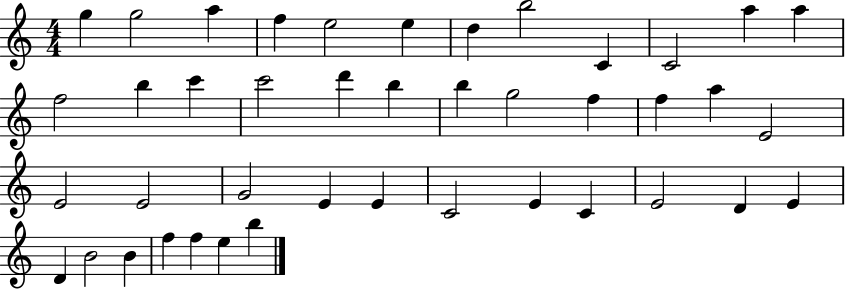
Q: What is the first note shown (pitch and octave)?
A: G5